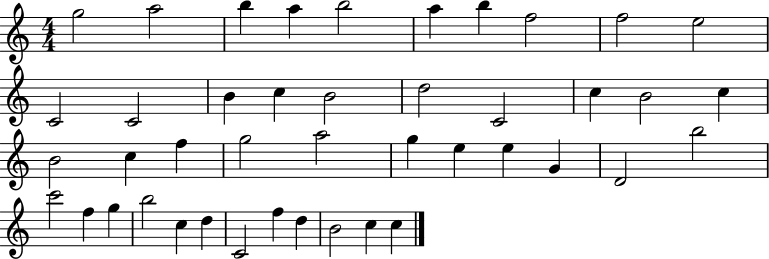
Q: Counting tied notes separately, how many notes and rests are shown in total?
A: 43